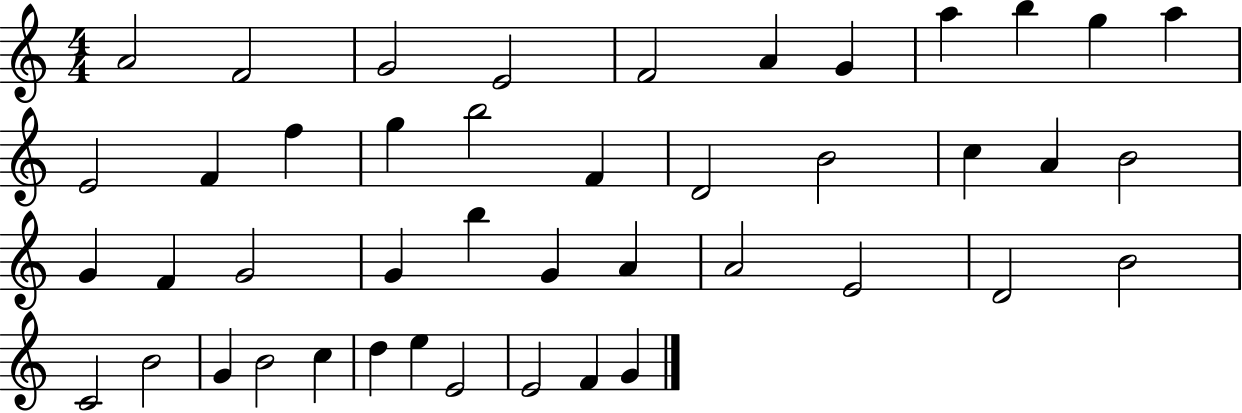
X:1
T:
M:4/4
L:1/8
K:C
A4 F4 | G4 E4 | F4 A2 G2 | a2 b2 g2 a2 |
E4 F2 f2 | g2 b4 F2 | D4 B4 | c2 A2 B4 |
G2 F2 G4 | G2 b2 G2 A2 | A4 E4 | D4 B4 |
C4 B4 | G2 B4 c2 | d2 e2 E4 | E4 F2 G2 |]